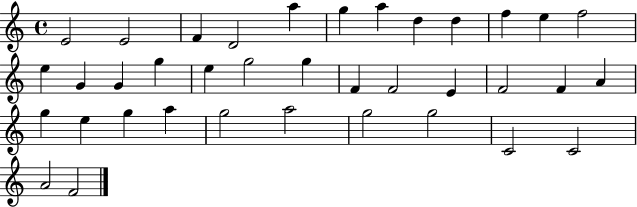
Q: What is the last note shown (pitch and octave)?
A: F4